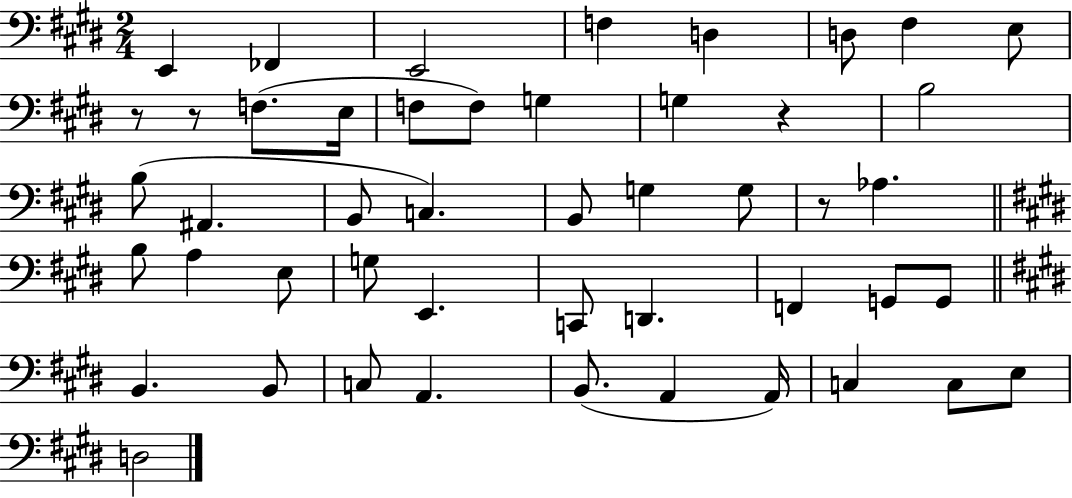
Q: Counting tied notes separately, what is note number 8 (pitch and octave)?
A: E3